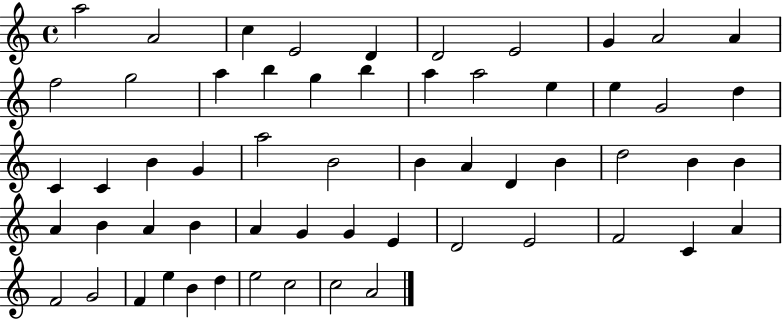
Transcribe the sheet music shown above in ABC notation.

X:1
T:
M:C
L:1/8
K:C
a4 A4 | c2 E4 D2 | D4 E4 | G2 A4 A2 |
f4 g4 | a2 b2 g2 b2 | a2 a4 e2 | e2 G4 d2 |
C2 C2 B2 G2 | a4 B4 | B2 A2 D2 B2 | d4 B2 B2 |
A2 B2 A2 B2 | A2 G2 G2 E2 | D4 E4 | F4 C2 A2 |
F4 G4 | F2 e2 B2 d2 | e4 c4 | c4 A4 |]